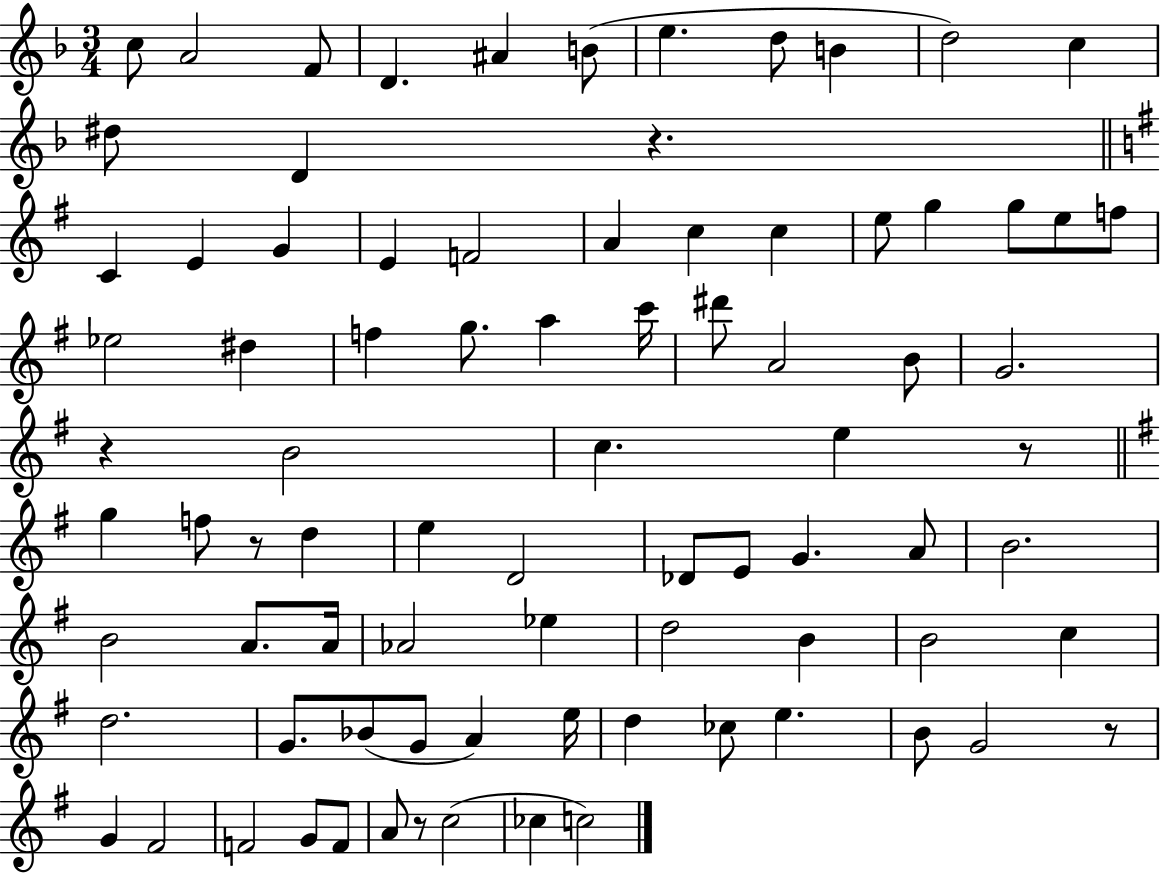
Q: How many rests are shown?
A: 6